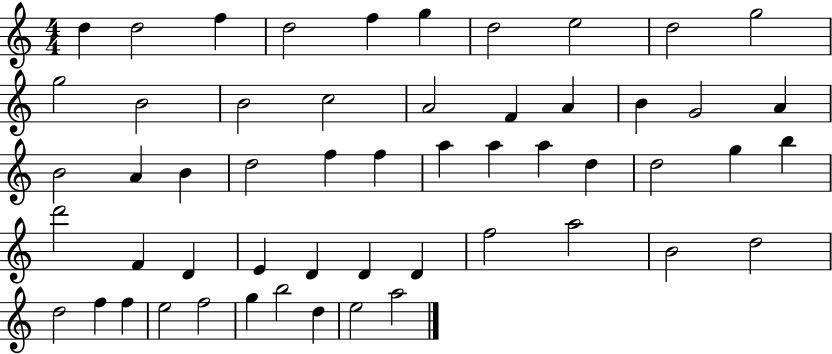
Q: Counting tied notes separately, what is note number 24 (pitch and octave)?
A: D5